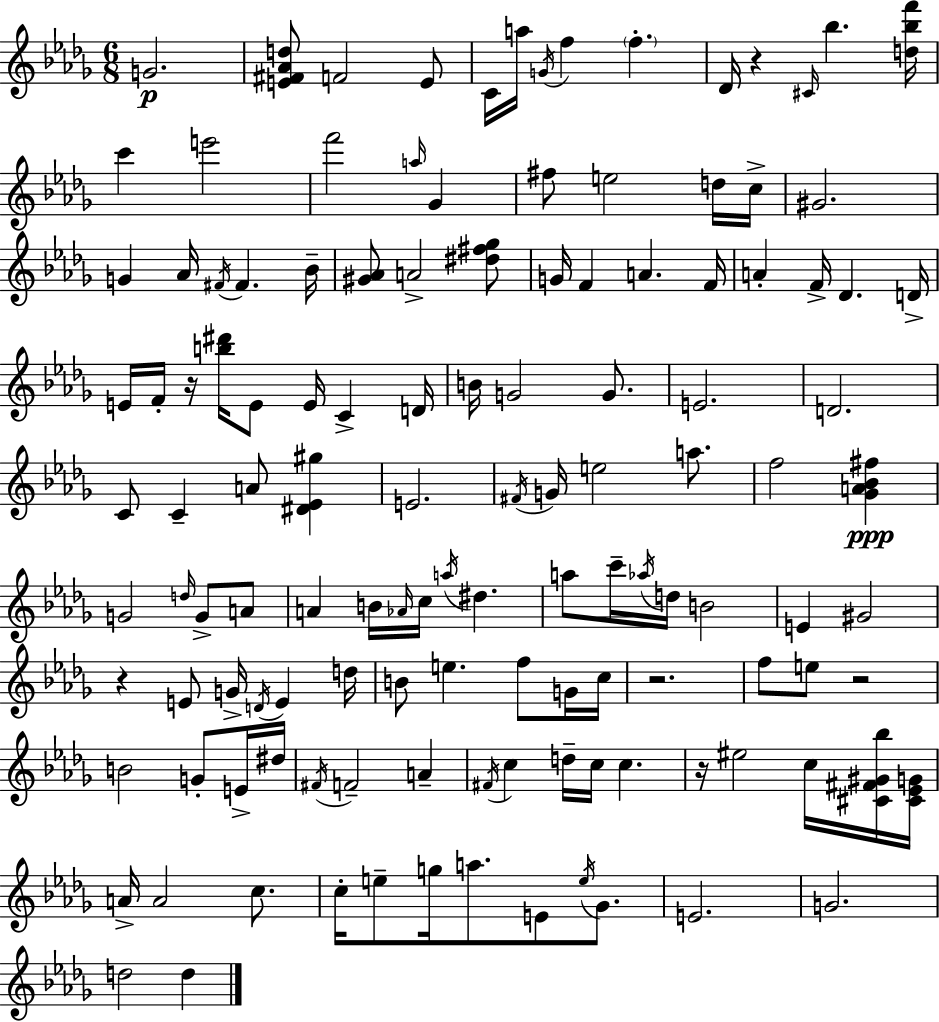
{
  \clef treble
  \numericTimeSignature
  \time 6/8
  \key bes \minor
  g'2.\p | <e' fis' aes' d''>8 f'2 e'8 | c'16 a''16 \acciaccatura { g'16 } f''4 \parenthesize f''4.-. | des'16 r4 \grace { cis'16 } bes''4. <d'' bes'' f'''>16 | \break c'''4 e'''2 | f'''2 \grace { a''16 } ges'4 | fis''8 e''2 d''16 c''16-> | gis'2. | \break g'4 aes'16 \acciaccatura { fis'16 } fis'4. bes'16-- | <gis' aes'>8 a'2-> <dis'' fis'' ges''>8 | g'16 f'4 a'4. f'16 | a'4-. f'16-> des'4. d'16-> | \break e'16 f'16-. r16 <b'' dis'''>16 e'8 e'16 c'4-> d'16 | b'16 g'2 g'8. | e'2. | d'2. | \break c'8 c'4-- a'8 <dis' ees' gis''>4 | e'2. | \acciaccatura { fis'16 } g'16 e''2 a''8. | f''2 <ges' a' bes' fis''>4\ppp | \break g'2 \grace { d''16 } g'8-> a'8 | a'4 b'16 \grace { aes'16 } c''16 \acciaccatura { a''16 } dis''4. | a''8 c'''16-- \acciaccatura { aes''16 } d''16 b'2 | e'4 gis'2 | \break r4 e'8 g'16-> \acciaccatura { d'16 } e'4 d''16 | b'8 e''4. f''8 g'16 c''16 | r2. | f''8 e''8 r2 | \break b'2 g'8-. e'16-> dis''16 | \acciaccatura { fis'16 } f'2-- a'4-- | \acciaccatura { fis'16 } c''4 d''16-- c''16 c''4. | r16 eis''2 c''16 <cis' fis' gis' bes''>16 <cis' ees' g'>16 | \break a'16-> a'2 c''8. | c''16-. e''8-- g''16 a''8. e'8 \acciaccatura { e''16 } ges'8. | e'2. | g'2. | \break d''2 d''4 | \bar "|."
}